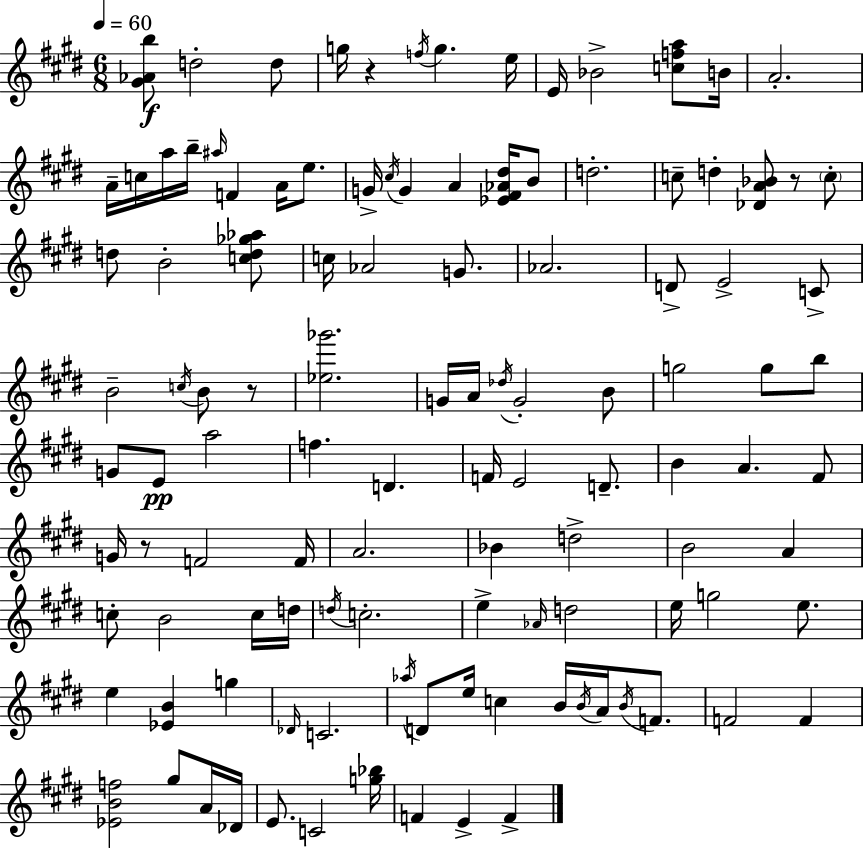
{
  \clef treble
  \numericTimeSignature
  \time 6/8
  \key e \major
  \tempo 4 = 60
  <gis' aes' b''>8\f d''2-. d''8 | g''16 r4 \acciaccatura { f''16 } g''4. e''16 | e'16 bes'2-> <c'' f'' a''>8 b'16 | a'2.-. | \break a'16-- c''16 a''16 b''16-- \grace { ais''16 } f'4 a'16 e''8. | g'16-> \acciaccatura { cis''16 } g'4 a'4 <ees' fis' aes' dis''>16 b'8 | d''2.-. | c''8-- d''4-. <des' a' bes'>8 r8 \parenthesize c''8-. | \break d''8 b'2-. <c'' d'' ges'' aes''>8 | c''16 aes'2 g'8. | aes'2. | d'8-> e'2-> c'8-> | \break b'2-- \acciaccatura { c''16 } b'8 r8 | <ees'' ges'''>2. | g'16 a'16 \acciaccatura { des''16 } g'2-. b'8 | g''2 g''8 b''8 | \break g'8 e'8\pp a''2 | f''4. d'4. | f'16 e'2 d'8.-- | b'4 a'4. fis'8 | \break g'16 r8 f'2 f'16 | a'2. | bes'4 d''2-> | b'2 a'4 | \break c''8-. b'2 c''16 d''16 | \acciaccatura { d''16 } c''2.-. | e''4-> \grace { aes'16 } d''2 | e''16 g''2 e''8. | \break e''4 <ees' b'>4 g''4 | \grace { des'16 } c'2. | \acciaccatura { aes''16 } d'8 e''16 c''4 b'16 \acciaccatura { b'16 } a'16 \acciaccatura { b'16 } f'8. | f'2 f'4 | \break <ees' b' f''>2 gis''8 a'16 des'16 | e'8. c'2 <g'' bes''>16 | f'4 e'4-> f'4-> | \bar "|."
}